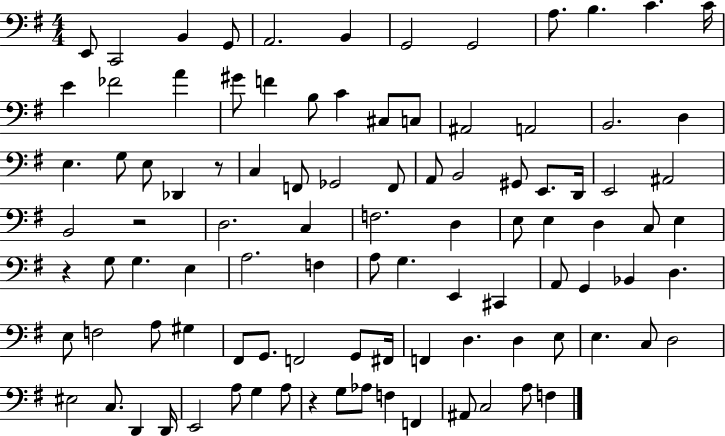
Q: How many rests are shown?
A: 4